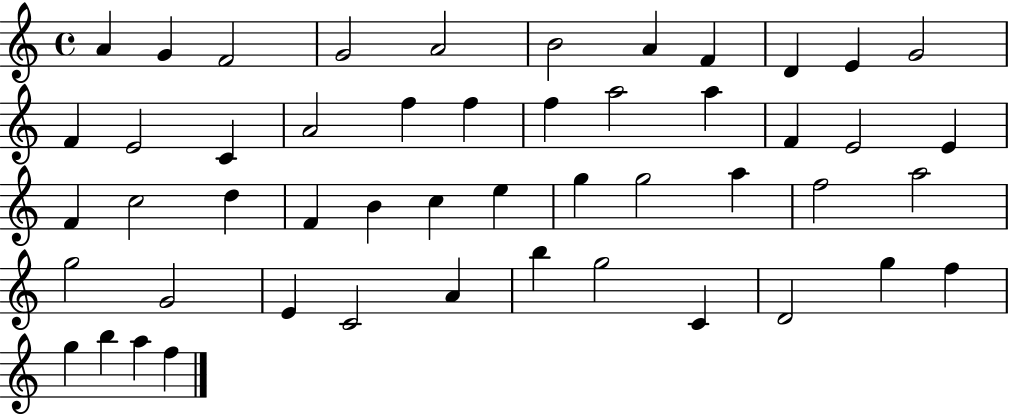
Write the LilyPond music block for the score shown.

{
  \clef treble
  \time 4/4
  \defaultTimeSignature
  \key c \major
  a'4 g'4 f'2 | g'2 a'2 | b'2 a'4 f'4 | d'4 e'4 g'2 | \break f'4 e'2 c'4 | a'2 f''4 f''4 | f''4 a''2 a''4 | f'4 e'2 e'4 | \break f'4 c''2 d''4 | f'4 b'4 c''4 e''4 | g''4 g''2 a''4 | f''2 a''2 | \break g''2 g'2 | e'4 c'2 a'4 | b''4 g''2 c'4 | d'2 g''4 f''4 | \break g''4 b''4 a''4 f''4 | \bar "|."
}